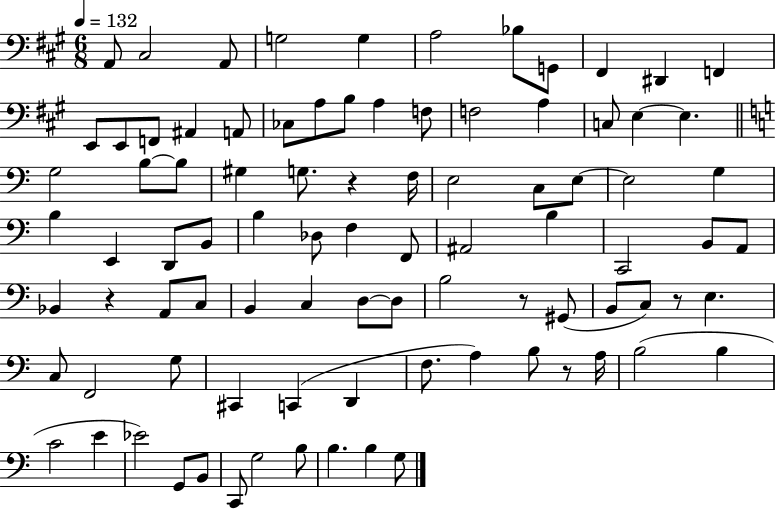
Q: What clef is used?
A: bass